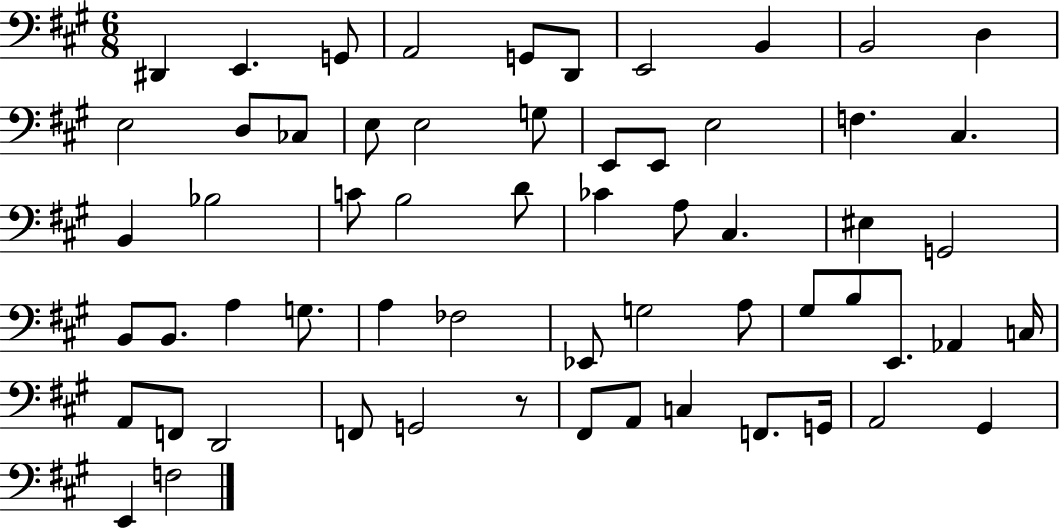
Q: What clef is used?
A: bass